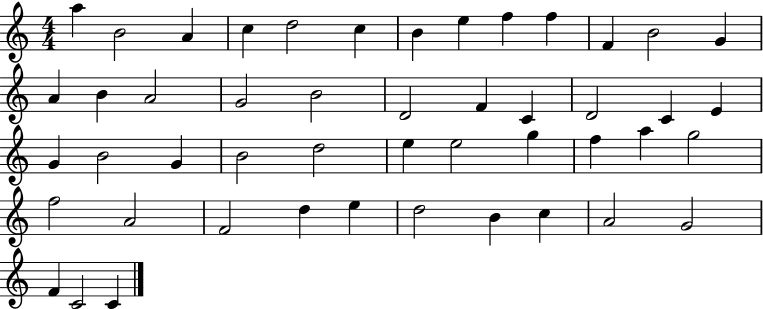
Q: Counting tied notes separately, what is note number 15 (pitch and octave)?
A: B4